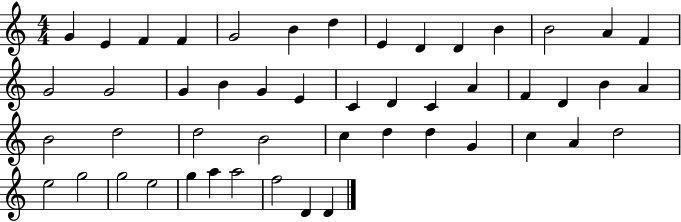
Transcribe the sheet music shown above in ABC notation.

X:1
T:
M:4/4
L:1/8
K:C
G2 E2 F2 F2 | G4 B2 d2 | E2 D2 D2 B2 | B4 A2 F2 |
G4 G4 | G2 B2 G2 E2 | C2 D2 C2 A2 | F2 D2 B2 A2 |
B4 d4 | d4 B4 | c2 d2 d2 G2 | c2 A2 d4 |
e4 g4 | g4 e4 | g2 a2 a4 | f4 D2 D2 |]